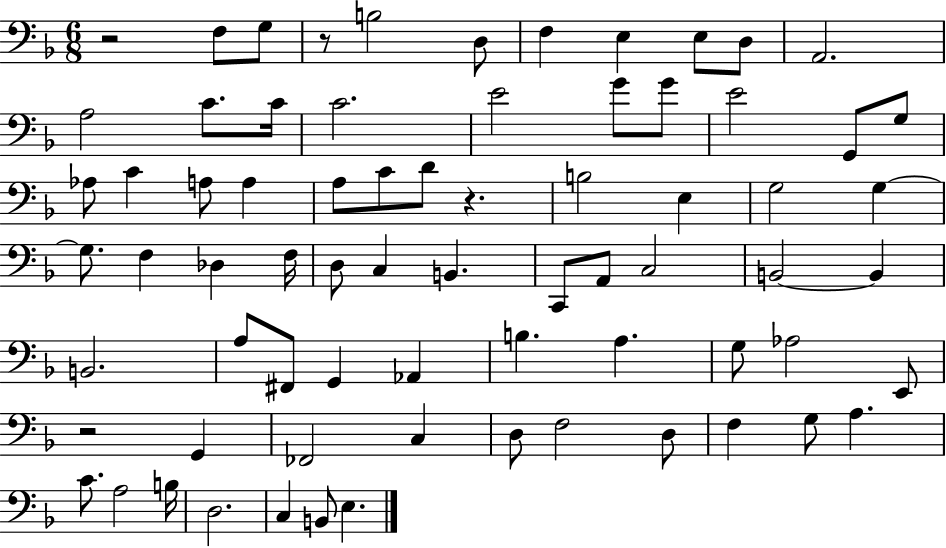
{
  \clef bass
  \numericTimeSignature
  \time 6/8
  \key f \major
  r2 f8 g8 | r8 b2 d8 | f4 e4 e8 d8 | a,2. | \break a2 c'8. c'16 | c'2. | e'2 g'8 g'8 | e'2 g,8 g8 | \break aes8 c'4 a8 a4 | a8 c'8 d'8 r4. | b2 e4 | g2 g4~ | \break g8. f4 des4 f16 | d8 c4 b,4. | c,8 a,8 c2 | b,2~ b,4 | \break b,2. | a8 fis,8 g,4 aes,4 | b4. a4. | g8 aes2 e,8 | \break r2 g,4 | fes,2 c4 | d8 f2 d8 | f4 g8 a4. | \break c'8. a2 b16 | d2. | c4 b,8 e4. | \bar "|."
}